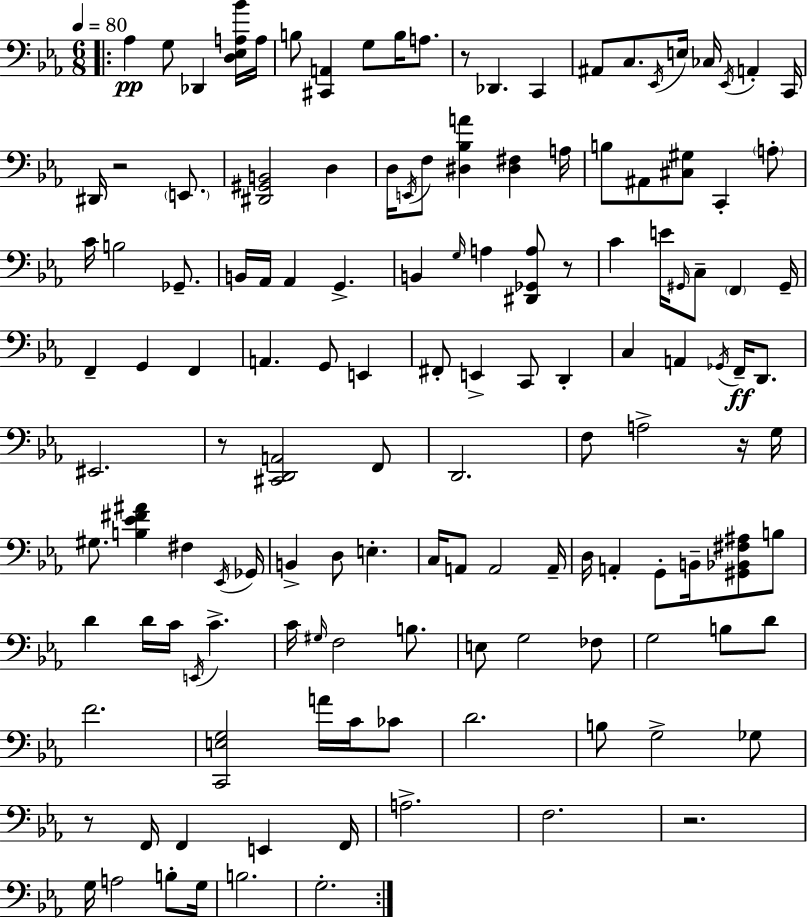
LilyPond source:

{
  \clef bass
  \numericTimeSignature
  \time 6/8
  \key c \minor
  \tempo 4 = 80
  \repeat volta 2 { \bar ".|:" aes4\pp g8 des,4 <d ees a bes'>16 a16 | b8 <cis, a,>4 g8 b16 a8. | r8 des,4. c,4 | ais,8 c8. \acciaccatura { ees,16 } e16 ces16 \acciaccatura { ees,16 } a,4-. c,16 | \break dis,16 r2 \parenthesize e,8. | <dis, gis, b,>2 d4 | d16 \acciaccatura { e,16 } f8 <dis bes a'>4 <dis fis>4 a16 | b8 ais,8 <cis gis>8 c,4-. \parenthesize a8-. | \break c'16 b2 ges,8.-- | b,16 aes,16 aes,4 g,4.-> | b,4 \grace { g16 } a4 <dis, ges, a>8 r8 | c'4 e'16 \grace { gis,16 } c8-- \parenthesize f,4 gis,16-- | \break f,4-- g,4 f,4 | a,4. g,8 e,4 | fis,8-. e,4-> c,8 d,4-. | c4 a,4 \acciaccatura { ges,16 }\ff f,16-- d,8. | \break eis,2. | r8 <cis, d, a,>2 f,8 | d,2. | f8 a2-> r16 g16 | \break gis8. <b ees' fis' ais'>4 fis4 \acciaccatura { ees,16 } ges,16 | b,4-> d8 e4.-. | c16 a,8 a,2 a,16-- | d16 a,4-. g,8-. b,16-- <gis, bes, fis ais>8 b8 | \break d'4 d'16 c'16 \acciaccatura { e,16 } c'4.-> | c'16 \grace { gis16 } f2 b8. | e8 g2 fes8 | g2 b8 d'8 | \break f'2. | <c, e g>2 a'16 c'16 ces'8 | d'2. | b8 g2-> ges8 | \break r8 f,16 f,4 e,4 f,16 | a2.-> | f2. | r2. | \break g16 a2 b8-. g16 | b2. | g2.-. | }
}